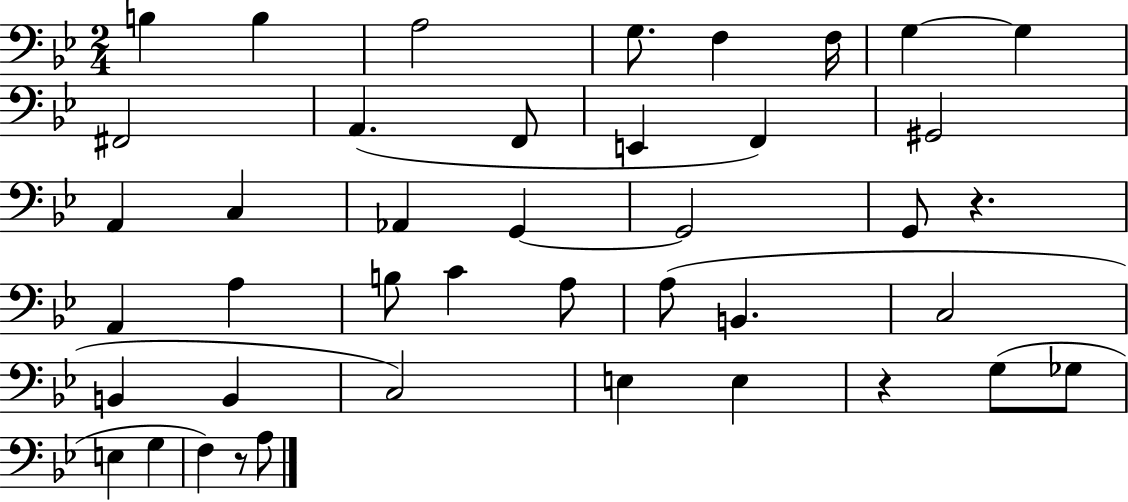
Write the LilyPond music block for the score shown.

{
  \clef bass
  \numericTimeSignature
  \time 2/4
  \key bes \major
  b4 b4 | a2 | g8. f4 f16 | g4~ g4 | \break fis,2 | a,4.( f,8 | e,4 f,4) | gis,2 | \break a,4 c4 | aes,4 g,4~ | g,2 | g,8 r4. | \break a,4 a4 | b8 c'4 a8 | a8( b,4. | c2 | \break b,4 b,4 | c2) | e4 e4 | r4 g8( ges8 | \break e4 g4 | f4) r8 a8 | \bar "|."
}